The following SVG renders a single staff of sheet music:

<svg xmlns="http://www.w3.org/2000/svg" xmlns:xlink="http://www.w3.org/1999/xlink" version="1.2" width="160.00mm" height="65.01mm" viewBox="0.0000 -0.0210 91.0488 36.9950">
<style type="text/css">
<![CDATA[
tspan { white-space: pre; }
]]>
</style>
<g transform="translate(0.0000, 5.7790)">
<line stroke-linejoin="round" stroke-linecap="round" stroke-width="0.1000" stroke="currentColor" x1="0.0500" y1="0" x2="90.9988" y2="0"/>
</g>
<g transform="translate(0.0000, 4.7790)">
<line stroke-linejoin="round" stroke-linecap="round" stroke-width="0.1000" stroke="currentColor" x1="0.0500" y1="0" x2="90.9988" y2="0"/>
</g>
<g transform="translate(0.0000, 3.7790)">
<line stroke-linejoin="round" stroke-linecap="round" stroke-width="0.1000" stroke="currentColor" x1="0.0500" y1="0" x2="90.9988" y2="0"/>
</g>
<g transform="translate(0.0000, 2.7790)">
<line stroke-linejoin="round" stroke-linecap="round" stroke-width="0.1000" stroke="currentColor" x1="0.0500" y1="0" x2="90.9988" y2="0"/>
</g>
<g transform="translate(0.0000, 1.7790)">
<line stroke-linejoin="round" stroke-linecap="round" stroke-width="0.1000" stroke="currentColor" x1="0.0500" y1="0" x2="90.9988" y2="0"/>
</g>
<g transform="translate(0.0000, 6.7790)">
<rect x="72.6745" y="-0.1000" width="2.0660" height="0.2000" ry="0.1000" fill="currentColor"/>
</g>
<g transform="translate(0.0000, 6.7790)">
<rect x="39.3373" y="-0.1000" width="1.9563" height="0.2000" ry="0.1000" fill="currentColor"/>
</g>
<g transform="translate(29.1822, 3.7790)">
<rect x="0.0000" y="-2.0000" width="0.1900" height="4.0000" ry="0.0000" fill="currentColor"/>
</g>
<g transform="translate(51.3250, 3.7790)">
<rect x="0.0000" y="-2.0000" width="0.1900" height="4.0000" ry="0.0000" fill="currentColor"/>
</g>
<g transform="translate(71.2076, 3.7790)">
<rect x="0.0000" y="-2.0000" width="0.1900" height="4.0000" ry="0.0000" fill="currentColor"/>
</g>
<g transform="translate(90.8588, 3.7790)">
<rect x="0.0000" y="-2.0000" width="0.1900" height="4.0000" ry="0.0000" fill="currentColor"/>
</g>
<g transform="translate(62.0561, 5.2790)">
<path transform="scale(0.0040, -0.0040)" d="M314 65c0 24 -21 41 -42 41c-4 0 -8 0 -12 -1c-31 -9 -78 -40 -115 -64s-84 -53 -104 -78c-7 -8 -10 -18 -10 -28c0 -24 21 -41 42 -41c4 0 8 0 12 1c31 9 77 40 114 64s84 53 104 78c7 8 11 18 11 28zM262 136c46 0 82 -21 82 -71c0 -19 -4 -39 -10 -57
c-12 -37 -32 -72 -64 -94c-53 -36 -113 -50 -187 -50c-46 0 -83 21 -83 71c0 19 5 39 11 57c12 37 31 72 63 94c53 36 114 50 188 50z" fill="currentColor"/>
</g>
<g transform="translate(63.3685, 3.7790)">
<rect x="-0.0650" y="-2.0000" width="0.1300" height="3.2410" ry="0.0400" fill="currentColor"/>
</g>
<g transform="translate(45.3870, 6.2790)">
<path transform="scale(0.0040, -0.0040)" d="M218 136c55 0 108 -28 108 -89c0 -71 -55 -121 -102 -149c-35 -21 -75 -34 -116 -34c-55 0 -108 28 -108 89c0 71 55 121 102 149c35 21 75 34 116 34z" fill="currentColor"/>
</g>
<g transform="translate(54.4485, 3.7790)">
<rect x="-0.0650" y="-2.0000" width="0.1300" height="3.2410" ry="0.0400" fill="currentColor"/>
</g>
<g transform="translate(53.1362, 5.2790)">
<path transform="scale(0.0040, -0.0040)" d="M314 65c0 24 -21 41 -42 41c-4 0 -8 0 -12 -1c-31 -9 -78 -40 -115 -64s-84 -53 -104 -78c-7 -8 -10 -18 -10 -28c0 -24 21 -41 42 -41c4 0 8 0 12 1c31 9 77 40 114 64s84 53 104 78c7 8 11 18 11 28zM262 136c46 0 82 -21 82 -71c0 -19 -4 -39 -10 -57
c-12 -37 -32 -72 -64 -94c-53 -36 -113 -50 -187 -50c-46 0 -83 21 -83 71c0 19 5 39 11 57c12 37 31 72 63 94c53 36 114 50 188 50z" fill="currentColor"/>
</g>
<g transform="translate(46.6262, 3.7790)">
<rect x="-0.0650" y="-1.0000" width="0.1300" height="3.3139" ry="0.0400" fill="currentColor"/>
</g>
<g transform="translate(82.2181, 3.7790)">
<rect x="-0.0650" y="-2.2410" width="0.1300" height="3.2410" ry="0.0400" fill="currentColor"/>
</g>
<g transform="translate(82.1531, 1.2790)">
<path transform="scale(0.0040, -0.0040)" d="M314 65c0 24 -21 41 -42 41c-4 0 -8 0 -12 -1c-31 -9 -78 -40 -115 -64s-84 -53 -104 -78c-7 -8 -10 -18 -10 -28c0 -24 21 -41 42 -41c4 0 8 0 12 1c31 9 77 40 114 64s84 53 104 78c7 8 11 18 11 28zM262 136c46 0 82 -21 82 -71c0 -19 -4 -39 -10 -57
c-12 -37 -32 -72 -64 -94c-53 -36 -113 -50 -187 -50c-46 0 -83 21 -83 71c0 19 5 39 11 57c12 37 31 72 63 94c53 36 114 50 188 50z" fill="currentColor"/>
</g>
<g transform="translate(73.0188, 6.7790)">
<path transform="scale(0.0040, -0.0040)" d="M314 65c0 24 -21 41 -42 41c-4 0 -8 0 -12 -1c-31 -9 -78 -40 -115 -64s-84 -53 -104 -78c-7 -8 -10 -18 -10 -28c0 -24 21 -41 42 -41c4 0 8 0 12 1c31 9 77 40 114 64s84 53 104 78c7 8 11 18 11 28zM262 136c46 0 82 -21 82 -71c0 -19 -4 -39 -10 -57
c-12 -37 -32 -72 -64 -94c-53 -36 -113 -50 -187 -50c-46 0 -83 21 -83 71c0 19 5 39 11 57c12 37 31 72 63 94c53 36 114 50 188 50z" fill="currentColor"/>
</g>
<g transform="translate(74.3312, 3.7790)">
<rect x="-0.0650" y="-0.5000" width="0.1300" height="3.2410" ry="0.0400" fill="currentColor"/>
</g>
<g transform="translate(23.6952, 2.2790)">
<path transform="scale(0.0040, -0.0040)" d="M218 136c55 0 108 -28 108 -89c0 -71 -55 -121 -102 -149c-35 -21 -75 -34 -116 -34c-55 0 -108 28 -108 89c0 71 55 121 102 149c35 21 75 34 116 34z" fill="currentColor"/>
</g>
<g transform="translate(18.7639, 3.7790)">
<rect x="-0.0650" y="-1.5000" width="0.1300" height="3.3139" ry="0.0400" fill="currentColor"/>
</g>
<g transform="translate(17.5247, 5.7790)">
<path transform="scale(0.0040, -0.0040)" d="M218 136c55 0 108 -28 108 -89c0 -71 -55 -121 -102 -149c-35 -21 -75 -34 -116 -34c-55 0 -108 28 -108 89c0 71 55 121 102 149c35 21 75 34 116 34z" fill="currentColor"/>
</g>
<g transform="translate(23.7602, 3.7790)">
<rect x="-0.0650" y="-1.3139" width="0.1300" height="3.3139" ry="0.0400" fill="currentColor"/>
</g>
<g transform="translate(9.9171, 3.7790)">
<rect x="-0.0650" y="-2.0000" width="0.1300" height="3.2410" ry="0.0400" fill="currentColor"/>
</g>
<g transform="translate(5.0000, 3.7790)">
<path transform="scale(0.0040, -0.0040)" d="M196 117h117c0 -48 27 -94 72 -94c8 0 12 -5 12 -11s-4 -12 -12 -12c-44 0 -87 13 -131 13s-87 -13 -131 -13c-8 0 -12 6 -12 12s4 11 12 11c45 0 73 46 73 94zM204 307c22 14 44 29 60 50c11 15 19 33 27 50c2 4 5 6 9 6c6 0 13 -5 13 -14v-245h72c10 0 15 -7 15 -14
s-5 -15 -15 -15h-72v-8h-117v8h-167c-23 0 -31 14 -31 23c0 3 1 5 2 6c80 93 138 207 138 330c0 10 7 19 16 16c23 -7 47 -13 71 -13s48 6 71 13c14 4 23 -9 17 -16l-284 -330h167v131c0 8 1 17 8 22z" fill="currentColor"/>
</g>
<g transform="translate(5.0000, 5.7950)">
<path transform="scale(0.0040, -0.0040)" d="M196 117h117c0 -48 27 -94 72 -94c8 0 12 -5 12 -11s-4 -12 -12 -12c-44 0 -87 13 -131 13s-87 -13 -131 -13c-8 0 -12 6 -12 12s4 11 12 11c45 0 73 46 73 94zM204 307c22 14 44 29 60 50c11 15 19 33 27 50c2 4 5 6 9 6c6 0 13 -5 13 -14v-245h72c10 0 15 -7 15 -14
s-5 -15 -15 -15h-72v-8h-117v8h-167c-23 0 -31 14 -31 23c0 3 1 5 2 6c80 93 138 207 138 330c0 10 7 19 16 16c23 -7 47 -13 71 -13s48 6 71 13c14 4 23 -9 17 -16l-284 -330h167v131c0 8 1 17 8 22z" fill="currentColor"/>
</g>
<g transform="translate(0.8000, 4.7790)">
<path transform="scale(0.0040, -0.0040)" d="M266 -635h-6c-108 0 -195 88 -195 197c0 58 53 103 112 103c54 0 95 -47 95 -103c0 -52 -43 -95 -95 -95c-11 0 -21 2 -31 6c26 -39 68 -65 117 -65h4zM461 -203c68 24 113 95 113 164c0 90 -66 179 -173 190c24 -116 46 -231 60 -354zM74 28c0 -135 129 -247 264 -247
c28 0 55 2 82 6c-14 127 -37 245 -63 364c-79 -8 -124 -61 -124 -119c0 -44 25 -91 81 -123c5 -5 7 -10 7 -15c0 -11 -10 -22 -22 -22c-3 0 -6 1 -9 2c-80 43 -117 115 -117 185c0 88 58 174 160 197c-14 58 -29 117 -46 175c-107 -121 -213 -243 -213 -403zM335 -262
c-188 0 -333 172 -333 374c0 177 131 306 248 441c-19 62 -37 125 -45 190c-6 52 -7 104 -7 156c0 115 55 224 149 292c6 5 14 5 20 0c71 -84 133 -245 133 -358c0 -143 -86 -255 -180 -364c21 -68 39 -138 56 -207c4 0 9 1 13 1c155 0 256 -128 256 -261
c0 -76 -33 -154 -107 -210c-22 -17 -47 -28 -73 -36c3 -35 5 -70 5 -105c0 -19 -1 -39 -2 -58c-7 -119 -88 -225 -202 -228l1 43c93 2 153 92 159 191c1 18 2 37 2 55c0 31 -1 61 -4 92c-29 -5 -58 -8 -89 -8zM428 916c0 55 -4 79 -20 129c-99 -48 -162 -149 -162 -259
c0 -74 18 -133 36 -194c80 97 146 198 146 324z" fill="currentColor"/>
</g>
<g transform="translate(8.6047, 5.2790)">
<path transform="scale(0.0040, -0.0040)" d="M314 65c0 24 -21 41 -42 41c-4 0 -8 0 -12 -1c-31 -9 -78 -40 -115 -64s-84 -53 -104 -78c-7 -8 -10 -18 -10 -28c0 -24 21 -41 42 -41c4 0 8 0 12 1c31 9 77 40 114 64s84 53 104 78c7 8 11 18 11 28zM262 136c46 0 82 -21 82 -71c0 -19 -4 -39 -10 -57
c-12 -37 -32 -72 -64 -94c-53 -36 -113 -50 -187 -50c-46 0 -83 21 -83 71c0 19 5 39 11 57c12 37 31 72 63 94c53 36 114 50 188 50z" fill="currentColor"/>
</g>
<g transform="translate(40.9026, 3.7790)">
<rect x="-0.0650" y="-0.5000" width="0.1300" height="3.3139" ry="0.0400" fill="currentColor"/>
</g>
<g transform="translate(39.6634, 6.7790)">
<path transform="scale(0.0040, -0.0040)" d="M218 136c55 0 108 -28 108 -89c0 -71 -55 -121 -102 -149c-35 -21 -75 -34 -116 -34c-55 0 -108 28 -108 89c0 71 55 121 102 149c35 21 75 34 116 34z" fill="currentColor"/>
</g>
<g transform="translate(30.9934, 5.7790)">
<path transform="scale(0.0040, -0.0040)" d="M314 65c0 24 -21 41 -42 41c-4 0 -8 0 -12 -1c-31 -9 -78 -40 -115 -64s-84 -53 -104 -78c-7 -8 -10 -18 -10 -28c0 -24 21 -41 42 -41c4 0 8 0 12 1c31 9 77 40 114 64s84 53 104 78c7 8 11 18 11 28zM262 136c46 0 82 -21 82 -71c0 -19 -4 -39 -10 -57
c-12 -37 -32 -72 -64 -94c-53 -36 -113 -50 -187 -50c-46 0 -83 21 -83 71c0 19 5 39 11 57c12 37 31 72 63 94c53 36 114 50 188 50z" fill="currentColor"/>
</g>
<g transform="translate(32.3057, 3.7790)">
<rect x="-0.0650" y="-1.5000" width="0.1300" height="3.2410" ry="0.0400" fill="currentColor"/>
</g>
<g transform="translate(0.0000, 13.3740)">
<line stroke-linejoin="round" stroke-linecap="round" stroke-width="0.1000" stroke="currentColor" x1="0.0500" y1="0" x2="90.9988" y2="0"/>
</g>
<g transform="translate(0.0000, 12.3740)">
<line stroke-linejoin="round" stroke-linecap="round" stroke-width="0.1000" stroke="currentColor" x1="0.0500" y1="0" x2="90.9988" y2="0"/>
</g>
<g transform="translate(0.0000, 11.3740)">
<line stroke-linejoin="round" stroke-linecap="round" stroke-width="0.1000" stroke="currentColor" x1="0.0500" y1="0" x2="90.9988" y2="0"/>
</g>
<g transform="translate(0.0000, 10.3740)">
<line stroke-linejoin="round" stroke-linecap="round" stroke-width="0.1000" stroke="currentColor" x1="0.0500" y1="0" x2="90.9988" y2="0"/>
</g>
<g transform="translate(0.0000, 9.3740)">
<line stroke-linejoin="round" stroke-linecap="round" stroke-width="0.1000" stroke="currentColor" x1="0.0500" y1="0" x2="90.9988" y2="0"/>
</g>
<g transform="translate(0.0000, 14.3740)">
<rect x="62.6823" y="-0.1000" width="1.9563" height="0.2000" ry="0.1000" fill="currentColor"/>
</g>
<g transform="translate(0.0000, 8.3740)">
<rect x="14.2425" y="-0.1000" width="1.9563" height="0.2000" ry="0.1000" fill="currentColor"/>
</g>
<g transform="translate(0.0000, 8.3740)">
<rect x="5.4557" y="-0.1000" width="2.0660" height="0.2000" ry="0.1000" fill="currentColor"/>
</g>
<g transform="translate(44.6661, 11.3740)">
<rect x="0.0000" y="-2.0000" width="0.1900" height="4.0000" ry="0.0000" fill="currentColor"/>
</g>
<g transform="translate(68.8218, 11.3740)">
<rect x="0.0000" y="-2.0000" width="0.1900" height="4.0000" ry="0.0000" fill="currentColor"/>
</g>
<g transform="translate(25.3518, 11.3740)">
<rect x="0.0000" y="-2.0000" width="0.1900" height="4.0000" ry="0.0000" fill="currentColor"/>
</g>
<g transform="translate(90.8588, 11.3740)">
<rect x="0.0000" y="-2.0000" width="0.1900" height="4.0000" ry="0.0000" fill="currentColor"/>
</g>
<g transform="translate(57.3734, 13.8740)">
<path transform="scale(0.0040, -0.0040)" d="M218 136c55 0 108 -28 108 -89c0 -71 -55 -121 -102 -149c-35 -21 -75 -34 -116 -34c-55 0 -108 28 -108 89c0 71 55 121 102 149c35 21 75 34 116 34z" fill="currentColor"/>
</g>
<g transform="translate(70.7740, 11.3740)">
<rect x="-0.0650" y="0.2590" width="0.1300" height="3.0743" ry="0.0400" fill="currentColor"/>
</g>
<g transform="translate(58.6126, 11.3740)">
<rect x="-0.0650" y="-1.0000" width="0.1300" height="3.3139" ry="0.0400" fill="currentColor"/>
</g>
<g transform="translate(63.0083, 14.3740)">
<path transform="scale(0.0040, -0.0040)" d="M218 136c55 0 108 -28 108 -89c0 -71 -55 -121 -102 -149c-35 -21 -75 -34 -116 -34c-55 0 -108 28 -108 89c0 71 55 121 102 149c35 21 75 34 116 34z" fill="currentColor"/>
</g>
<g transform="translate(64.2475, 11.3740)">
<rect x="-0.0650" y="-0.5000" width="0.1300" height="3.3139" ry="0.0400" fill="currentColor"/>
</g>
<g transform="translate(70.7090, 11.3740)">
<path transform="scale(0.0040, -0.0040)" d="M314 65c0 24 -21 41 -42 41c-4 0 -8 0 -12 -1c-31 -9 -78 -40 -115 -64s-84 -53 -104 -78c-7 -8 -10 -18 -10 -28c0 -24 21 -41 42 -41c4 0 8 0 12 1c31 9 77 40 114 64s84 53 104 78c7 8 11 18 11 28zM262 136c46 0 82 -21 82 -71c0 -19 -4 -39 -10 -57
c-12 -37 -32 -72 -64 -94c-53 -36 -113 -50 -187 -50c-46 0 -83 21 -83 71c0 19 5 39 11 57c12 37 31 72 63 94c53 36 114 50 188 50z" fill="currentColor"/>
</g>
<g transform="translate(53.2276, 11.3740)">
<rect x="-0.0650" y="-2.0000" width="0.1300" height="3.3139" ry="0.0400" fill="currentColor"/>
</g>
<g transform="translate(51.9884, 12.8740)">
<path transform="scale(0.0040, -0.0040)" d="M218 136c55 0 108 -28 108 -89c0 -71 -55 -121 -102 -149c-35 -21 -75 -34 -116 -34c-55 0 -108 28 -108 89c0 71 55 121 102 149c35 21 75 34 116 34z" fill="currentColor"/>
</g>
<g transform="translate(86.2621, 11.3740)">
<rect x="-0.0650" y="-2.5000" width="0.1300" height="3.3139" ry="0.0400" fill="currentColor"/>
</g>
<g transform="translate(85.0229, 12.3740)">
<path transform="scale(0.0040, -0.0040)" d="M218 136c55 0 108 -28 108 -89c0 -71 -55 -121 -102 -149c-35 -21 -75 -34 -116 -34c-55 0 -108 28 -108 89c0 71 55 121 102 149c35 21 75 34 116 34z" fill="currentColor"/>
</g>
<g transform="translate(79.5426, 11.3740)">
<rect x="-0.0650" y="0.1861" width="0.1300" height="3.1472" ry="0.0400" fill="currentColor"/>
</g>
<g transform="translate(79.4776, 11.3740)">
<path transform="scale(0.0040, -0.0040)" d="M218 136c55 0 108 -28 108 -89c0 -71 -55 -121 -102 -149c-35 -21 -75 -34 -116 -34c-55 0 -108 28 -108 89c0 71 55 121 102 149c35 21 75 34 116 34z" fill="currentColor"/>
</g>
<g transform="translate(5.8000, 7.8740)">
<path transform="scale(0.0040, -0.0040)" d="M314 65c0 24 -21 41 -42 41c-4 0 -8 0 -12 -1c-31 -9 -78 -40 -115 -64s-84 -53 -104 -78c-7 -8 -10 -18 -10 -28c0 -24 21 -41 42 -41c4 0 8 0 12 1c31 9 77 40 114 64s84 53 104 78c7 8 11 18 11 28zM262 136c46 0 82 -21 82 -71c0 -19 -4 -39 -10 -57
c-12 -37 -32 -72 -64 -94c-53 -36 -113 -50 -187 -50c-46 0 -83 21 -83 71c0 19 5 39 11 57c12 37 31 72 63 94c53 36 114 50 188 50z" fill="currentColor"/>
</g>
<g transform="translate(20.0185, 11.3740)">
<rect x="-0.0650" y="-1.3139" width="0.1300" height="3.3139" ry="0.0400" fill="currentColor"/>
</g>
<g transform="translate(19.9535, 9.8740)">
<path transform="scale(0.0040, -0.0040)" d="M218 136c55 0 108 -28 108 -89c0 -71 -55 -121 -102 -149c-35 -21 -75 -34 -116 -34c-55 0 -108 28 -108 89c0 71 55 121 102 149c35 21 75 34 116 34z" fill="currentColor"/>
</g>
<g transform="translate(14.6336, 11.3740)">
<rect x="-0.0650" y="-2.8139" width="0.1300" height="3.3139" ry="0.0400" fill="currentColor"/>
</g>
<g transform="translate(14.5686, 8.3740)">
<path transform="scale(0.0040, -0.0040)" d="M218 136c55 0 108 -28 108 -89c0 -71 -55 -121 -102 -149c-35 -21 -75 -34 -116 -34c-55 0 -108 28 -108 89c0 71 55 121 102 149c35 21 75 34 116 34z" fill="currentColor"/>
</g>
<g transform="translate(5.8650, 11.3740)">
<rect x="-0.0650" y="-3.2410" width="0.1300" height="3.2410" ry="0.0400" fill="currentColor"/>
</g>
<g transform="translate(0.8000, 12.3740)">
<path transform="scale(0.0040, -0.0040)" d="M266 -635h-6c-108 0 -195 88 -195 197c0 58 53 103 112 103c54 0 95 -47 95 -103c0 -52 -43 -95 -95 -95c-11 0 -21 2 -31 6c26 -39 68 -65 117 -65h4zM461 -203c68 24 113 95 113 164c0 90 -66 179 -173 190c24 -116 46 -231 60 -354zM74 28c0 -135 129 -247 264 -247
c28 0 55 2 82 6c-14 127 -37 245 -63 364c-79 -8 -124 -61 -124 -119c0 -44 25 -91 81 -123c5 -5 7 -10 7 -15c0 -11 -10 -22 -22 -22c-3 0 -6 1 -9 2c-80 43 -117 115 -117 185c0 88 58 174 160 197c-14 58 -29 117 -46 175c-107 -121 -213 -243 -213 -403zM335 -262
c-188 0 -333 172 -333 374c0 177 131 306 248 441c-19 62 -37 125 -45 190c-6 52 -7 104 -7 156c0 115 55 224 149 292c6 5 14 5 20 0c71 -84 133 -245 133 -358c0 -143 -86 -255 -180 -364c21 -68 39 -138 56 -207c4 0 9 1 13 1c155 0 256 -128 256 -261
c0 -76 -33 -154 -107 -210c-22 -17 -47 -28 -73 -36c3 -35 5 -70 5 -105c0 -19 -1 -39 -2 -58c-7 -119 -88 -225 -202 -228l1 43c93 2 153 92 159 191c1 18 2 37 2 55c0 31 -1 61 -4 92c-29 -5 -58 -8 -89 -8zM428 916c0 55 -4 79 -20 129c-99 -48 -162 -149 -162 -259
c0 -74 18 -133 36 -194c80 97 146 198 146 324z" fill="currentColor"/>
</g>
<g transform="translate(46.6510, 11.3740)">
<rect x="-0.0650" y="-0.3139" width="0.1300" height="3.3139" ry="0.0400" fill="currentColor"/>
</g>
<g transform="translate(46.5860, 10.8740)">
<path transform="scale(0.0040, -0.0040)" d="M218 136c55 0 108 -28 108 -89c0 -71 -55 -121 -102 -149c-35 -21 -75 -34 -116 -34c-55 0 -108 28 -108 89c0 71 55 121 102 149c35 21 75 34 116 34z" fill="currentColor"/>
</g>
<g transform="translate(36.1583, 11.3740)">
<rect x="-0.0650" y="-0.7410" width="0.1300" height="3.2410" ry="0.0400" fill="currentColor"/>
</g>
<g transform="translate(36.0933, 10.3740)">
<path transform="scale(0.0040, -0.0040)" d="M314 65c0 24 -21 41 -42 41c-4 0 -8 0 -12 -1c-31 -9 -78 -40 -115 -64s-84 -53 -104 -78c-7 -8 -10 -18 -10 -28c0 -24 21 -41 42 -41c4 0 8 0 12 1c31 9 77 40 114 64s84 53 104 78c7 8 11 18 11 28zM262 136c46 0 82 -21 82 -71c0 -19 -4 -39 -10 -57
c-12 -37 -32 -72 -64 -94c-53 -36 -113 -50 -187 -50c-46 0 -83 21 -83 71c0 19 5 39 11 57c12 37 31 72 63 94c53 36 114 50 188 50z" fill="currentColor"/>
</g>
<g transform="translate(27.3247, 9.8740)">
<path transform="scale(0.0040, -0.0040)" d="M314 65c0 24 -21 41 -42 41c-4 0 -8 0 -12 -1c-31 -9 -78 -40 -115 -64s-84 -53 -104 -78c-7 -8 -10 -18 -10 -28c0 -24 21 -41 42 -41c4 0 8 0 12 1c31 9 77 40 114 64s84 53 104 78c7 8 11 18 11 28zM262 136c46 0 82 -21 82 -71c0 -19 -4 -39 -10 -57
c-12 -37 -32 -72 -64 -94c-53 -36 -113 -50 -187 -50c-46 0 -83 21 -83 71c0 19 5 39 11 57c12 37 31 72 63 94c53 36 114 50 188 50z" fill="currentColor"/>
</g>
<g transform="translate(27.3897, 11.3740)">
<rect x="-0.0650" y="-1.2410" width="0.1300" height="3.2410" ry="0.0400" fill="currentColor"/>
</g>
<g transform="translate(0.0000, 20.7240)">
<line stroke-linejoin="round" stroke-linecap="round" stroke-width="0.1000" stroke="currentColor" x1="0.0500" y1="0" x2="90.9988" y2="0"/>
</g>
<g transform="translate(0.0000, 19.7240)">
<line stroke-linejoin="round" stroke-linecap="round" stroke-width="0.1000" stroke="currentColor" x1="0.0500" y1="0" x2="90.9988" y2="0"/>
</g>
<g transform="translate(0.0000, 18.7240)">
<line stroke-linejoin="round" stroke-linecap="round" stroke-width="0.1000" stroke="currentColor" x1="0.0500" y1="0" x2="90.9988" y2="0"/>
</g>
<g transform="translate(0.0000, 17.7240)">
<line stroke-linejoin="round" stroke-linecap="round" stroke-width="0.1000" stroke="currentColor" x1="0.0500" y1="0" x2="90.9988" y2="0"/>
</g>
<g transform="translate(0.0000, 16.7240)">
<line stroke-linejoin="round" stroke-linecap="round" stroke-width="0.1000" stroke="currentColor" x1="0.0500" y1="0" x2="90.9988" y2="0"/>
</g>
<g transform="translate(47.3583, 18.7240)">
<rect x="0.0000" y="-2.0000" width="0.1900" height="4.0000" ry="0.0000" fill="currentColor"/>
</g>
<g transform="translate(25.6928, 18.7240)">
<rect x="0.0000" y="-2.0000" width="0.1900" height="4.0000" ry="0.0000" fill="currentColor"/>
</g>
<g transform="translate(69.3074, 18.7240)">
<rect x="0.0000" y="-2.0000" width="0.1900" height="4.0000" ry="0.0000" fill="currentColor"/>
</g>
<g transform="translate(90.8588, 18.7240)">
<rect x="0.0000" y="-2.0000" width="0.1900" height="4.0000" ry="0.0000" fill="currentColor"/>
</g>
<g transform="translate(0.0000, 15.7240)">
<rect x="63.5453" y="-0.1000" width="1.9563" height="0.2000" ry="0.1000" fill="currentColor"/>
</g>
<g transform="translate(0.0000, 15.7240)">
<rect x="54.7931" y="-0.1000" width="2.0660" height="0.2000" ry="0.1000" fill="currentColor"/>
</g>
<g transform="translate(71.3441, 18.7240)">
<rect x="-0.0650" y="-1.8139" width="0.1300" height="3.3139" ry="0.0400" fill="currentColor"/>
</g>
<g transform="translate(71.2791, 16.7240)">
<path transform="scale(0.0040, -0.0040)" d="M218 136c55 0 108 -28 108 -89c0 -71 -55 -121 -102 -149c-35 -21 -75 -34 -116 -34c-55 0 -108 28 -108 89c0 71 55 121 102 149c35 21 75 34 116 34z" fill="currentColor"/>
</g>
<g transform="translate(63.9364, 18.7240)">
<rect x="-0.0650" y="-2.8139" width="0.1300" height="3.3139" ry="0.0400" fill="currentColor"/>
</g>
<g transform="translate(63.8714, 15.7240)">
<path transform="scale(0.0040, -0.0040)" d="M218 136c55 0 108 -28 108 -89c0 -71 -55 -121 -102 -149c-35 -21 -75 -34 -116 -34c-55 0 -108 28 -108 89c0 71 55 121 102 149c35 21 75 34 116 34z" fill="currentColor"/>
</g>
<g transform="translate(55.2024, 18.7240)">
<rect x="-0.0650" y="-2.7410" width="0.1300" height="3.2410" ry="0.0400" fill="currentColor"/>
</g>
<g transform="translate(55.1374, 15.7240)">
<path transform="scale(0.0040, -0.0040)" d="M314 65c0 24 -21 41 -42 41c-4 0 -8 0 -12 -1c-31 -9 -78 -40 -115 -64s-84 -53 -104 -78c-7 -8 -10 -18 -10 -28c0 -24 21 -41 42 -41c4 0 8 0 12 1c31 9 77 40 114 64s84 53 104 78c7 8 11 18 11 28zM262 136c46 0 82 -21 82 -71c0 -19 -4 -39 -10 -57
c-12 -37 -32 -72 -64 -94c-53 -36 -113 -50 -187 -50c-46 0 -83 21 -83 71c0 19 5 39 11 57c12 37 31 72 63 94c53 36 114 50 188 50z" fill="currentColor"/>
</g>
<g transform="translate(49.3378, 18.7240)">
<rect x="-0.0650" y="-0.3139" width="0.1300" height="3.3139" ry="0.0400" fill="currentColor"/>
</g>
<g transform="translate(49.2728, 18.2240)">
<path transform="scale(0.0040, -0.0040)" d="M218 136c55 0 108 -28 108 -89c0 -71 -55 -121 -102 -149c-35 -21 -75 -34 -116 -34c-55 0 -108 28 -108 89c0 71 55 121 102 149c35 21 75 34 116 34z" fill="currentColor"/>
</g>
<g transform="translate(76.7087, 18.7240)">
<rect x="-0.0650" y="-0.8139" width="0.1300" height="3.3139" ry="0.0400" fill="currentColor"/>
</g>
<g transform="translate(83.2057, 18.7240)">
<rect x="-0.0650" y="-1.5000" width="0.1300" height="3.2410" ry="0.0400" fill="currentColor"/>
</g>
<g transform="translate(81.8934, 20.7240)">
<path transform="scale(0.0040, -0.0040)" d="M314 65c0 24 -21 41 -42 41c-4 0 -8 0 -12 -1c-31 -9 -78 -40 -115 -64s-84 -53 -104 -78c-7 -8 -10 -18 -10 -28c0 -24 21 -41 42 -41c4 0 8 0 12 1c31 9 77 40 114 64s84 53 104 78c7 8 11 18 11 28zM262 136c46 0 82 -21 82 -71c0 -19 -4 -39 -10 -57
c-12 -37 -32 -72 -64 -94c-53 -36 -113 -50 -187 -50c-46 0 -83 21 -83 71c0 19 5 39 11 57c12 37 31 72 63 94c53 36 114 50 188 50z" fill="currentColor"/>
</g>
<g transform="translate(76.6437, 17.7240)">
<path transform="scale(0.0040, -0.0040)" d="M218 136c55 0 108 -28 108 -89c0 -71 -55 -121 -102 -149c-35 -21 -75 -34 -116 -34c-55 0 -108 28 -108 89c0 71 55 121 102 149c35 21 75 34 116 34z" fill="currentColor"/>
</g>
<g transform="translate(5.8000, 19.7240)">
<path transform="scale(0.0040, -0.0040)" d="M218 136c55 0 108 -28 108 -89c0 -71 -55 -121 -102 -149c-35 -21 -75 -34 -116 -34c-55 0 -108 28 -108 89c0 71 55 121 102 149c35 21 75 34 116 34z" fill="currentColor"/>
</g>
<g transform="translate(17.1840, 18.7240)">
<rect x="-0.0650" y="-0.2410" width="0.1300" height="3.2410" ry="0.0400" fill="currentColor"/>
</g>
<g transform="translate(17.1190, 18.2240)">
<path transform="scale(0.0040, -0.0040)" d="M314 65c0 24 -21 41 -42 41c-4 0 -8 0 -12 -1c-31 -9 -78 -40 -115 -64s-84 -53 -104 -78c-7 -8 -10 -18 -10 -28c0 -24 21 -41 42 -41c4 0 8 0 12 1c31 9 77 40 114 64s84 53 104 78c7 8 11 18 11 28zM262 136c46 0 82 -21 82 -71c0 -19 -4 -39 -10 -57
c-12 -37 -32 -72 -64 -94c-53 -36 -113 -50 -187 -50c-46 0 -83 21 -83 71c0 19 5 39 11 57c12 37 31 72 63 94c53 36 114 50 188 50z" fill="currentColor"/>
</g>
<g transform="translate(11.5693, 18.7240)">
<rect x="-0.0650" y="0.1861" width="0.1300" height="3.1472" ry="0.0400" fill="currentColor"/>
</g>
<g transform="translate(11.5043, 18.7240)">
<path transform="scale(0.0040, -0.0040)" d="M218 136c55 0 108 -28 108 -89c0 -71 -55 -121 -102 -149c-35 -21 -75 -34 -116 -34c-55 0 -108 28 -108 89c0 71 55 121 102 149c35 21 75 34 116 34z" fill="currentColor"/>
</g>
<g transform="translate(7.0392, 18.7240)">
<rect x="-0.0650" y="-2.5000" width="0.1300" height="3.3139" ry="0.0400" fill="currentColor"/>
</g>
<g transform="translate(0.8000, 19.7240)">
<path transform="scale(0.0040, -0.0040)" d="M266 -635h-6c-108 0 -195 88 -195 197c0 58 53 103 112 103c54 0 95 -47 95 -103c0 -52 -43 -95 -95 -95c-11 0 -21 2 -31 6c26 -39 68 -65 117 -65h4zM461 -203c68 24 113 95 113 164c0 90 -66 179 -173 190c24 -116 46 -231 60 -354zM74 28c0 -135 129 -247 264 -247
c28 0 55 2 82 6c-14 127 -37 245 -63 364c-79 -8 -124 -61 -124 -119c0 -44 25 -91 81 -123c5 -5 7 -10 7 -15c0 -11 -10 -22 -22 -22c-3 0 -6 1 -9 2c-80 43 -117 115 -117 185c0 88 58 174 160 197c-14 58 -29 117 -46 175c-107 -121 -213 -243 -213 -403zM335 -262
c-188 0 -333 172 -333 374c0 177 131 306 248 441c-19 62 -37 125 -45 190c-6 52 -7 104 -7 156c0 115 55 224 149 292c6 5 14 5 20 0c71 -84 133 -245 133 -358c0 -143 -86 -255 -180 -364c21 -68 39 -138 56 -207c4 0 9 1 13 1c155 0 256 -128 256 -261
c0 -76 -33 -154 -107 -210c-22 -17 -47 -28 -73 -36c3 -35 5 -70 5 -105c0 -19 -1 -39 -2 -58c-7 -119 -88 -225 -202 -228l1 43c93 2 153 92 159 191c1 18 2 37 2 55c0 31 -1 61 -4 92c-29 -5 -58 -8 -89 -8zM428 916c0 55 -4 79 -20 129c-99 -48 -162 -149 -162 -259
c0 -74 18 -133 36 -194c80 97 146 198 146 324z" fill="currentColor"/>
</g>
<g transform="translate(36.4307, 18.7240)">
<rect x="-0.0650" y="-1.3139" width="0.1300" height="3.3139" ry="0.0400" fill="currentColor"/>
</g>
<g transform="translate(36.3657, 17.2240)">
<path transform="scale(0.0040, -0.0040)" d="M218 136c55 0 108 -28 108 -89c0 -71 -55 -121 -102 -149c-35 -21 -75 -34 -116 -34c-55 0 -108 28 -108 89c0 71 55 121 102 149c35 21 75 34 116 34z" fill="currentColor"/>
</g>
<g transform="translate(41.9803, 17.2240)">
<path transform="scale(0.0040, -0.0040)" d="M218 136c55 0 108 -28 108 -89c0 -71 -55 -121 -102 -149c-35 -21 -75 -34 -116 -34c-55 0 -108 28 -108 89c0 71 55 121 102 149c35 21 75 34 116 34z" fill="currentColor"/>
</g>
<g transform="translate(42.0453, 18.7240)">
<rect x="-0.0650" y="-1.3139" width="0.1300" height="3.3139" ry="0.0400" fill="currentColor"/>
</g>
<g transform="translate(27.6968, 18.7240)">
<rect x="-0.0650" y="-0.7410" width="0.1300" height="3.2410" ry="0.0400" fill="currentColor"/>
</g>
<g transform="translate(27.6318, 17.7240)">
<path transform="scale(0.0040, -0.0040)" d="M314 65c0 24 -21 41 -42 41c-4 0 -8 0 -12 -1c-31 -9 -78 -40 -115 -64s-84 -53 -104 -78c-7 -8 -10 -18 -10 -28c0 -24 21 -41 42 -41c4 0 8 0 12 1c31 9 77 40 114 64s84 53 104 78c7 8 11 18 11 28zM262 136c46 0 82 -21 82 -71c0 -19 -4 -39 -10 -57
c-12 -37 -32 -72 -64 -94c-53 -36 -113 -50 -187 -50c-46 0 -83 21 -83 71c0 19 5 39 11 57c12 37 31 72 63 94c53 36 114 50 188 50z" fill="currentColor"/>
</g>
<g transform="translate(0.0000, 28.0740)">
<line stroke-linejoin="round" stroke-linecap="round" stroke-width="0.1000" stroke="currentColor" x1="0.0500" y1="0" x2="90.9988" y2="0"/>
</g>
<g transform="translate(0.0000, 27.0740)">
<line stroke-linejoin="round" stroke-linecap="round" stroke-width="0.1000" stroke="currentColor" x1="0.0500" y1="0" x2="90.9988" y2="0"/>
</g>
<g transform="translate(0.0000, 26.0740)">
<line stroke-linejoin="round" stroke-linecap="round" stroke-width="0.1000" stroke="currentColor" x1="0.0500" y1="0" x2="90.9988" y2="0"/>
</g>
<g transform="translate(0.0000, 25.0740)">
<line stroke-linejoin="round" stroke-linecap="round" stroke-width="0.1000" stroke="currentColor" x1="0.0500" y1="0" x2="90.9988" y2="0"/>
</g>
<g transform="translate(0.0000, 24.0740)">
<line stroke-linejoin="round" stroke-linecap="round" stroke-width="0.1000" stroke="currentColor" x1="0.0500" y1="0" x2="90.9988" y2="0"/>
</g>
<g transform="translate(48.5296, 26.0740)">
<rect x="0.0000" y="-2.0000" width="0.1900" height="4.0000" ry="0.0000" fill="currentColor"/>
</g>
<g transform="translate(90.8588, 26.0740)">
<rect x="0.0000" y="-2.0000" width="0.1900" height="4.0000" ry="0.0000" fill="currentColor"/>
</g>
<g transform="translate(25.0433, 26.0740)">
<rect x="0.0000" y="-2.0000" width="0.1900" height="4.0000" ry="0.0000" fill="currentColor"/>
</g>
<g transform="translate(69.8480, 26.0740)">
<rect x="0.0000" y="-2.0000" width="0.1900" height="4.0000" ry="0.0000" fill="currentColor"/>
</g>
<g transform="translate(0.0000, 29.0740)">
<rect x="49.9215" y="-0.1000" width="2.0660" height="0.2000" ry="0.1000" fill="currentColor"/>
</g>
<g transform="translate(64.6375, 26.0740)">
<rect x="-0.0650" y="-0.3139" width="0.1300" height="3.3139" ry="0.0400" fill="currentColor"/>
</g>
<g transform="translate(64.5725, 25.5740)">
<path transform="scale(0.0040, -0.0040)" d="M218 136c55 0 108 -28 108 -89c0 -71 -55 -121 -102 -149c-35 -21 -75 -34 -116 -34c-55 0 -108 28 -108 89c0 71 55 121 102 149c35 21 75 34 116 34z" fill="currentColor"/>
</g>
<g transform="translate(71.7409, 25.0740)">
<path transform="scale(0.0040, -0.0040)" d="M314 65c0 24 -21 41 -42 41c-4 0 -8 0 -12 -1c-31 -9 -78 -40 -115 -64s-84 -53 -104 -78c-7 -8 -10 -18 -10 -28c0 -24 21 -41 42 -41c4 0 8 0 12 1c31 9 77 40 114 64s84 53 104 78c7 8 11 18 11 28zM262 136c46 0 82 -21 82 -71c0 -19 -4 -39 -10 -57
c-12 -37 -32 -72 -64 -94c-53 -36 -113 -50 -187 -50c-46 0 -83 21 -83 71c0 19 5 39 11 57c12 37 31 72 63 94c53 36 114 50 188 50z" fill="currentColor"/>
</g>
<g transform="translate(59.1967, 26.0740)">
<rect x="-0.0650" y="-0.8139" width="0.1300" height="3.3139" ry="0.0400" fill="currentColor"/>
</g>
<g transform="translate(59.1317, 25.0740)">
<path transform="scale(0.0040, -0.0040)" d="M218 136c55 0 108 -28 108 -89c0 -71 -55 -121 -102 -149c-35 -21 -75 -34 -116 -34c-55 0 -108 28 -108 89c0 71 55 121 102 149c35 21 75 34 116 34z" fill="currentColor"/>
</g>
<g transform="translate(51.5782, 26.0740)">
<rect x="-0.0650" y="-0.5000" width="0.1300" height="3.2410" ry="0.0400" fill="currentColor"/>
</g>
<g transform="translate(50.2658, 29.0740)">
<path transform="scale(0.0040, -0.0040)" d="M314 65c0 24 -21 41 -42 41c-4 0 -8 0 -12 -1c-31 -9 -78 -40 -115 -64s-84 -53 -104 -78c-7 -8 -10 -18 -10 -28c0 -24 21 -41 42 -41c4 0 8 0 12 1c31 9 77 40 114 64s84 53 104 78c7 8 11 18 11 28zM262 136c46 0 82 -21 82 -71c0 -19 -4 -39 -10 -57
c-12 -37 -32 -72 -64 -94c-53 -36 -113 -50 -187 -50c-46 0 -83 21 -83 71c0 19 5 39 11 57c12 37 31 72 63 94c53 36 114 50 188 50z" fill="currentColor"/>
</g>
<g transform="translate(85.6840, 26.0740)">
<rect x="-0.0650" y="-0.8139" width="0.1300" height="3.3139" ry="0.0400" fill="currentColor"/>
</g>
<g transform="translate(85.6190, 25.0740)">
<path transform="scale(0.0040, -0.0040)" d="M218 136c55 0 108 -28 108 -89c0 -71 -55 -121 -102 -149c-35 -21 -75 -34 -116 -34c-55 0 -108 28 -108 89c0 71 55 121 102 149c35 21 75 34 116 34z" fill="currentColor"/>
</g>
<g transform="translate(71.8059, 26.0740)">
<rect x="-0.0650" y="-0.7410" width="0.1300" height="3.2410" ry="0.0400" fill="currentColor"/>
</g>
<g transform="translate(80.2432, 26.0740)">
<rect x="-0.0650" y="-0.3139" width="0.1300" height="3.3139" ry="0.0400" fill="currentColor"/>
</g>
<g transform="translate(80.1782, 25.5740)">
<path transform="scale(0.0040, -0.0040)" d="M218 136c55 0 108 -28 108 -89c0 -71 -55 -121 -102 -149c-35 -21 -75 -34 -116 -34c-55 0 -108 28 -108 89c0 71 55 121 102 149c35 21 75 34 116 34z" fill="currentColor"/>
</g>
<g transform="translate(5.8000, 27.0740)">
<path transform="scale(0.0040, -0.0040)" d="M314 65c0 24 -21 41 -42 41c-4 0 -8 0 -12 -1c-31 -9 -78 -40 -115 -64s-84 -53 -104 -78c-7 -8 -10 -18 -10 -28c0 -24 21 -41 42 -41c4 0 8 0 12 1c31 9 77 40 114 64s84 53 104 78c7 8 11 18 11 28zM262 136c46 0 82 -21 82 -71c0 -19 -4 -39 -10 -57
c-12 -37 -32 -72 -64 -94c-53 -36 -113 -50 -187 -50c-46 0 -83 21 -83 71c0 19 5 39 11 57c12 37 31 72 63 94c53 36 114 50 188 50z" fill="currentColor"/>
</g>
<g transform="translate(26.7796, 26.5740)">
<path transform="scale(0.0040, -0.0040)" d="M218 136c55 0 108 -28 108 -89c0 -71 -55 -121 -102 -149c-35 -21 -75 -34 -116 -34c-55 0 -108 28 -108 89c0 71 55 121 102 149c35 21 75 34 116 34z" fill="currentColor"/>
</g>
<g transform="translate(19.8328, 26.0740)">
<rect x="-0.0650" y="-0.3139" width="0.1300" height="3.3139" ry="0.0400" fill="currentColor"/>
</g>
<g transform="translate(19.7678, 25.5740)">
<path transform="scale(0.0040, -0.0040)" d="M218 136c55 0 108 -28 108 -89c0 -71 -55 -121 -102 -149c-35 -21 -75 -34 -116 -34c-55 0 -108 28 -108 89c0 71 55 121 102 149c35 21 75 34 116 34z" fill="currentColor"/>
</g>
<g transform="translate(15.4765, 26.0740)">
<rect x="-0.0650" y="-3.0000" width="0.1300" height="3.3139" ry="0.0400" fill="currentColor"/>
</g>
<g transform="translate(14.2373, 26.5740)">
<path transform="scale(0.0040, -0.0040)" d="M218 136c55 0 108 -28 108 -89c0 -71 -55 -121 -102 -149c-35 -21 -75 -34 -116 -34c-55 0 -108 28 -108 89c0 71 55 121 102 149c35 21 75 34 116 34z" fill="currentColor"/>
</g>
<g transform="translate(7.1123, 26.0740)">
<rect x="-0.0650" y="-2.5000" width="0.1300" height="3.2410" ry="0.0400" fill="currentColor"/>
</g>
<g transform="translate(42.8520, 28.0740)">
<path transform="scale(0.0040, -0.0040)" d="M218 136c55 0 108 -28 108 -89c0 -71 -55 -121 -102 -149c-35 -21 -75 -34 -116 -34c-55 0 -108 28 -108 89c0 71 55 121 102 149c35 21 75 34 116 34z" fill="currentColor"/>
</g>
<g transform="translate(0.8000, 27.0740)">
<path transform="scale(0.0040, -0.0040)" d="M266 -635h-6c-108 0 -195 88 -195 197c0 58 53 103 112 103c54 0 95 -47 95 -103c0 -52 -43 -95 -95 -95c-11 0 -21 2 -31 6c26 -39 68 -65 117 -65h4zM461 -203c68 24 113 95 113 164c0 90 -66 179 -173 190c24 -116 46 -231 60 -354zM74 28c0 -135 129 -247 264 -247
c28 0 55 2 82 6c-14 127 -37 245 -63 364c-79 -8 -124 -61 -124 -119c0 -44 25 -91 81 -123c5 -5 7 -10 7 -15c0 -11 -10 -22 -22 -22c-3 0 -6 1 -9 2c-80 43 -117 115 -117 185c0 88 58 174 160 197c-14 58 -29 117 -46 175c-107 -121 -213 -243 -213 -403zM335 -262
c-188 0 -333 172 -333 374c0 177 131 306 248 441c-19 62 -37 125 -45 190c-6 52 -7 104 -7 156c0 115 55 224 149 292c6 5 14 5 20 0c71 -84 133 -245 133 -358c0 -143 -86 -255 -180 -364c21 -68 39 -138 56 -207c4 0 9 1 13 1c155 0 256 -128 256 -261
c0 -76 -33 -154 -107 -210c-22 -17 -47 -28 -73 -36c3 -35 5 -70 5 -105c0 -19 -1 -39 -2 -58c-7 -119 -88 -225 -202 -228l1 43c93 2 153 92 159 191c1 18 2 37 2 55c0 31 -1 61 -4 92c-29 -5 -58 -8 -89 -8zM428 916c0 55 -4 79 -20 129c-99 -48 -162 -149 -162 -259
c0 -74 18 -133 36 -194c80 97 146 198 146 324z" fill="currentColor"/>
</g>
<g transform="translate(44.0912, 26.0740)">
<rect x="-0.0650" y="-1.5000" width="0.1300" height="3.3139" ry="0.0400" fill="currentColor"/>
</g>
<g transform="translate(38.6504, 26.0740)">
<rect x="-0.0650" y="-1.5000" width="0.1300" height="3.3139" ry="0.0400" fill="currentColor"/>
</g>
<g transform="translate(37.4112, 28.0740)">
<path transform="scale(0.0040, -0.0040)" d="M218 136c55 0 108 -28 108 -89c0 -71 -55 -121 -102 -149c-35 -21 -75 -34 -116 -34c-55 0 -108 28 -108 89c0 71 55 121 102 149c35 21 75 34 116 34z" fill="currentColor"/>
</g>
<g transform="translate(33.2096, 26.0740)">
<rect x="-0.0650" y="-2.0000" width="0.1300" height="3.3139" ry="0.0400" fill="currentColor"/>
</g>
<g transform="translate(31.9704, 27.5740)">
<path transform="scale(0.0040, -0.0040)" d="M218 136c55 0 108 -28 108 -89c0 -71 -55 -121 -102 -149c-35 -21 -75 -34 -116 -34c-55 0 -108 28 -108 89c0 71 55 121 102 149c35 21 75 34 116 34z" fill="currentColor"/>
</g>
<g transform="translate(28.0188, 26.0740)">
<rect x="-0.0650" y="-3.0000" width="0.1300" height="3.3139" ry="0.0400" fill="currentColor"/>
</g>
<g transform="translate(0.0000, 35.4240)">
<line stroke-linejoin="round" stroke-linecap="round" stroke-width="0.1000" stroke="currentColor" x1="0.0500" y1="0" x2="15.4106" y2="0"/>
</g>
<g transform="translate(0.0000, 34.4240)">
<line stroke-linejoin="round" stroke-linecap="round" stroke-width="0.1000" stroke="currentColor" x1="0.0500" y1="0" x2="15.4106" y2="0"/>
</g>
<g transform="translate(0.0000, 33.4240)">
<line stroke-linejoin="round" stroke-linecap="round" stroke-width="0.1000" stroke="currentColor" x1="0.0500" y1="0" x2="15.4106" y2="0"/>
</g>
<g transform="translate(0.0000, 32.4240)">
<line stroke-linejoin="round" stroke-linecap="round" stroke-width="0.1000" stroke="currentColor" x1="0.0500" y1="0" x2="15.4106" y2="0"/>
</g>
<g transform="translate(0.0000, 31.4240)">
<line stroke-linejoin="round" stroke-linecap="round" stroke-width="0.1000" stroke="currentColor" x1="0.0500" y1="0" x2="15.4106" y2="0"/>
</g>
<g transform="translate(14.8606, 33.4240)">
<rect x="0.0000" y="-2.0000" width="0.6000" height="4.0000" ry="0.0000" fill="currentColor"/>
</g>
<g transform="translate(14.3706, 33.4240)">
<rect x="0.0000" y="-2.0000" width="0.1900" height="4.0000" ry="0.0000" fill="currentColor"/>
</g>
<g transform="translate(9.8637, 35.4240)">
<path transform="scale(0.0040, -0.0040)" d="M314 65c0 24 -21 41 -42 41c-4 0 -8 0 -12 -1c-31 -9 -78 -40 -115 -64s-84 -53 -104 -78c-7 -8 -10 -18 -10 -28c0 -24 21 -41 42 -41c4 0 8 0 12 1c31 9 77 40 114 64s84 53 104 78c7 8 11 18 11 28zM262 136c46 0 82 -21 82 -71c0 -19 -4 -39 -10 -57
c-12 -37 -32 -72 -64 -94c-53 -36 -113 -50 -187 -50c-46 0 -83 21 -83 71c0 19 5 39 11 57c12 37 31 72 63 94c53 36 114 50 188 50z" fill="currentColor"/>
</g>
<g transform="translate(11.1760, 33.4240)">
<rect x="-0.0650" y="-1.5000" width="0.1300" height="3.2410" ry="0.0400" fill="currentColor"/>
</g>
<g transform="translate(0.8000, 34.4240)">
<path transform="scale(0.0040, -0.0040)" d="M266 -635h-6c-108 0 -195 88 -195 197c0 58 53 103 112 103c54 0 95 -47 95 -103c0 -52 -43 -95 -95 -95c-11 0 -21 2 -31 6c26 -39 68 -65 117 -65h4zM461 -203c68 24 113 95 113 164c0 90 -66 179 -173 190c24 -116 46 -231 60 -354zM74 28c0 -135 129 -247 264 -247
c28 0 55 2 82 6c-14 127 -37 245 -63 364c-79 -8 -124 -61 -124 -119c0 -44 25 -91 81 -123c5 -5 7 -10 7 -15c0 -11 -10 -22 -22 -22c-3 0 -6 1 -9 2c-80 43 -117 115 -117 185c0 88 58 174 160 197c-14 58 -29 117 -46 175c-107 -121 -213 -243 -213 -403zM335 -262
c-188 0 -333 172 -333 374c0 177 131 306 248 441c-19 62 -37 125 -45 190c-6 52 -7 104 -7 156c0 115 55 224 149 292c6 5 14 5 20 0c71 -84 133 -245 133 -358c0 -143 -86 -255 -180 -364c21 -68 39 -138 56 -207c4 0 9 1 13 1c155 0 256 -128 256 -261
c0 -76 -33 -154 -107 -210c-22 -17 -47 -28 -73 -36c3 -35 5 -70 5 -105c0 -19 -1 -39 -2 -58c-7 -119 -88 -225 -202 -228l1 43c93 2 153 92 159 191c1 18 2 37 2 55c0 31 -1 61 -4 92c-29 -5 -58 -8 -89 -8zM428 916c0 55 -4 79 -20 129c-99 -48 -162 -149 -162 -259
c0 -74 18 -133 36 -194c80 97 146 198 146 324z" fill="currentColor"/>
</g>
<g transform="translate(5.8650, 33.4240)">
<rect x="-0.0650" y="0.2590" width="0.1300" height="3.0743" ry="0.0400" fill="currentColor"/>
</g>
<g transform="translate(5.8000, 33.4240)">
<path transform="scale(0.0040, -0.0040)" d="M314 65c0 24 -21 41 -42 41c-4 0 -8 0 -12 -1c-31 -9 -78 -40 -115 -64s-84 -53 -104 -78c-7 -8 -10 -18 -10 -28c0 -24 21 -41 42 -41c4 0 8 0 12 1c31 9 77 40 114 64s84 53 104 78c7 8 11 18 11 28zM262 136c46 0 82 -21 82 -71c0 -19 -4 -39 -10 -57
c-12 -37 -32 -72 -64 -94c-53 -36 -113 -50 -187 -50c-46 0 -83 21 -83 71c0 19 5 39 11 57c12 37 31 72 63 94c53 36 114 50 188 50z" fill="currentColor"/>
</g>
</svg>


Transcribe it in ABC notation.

X:1
T:
M:4/4
L:1/8
K:C
F4 E2 e2 | E4 C2 D2 | F4 F4 | C4 g4 |
b4 a2 e2 | e4 d4 | c2 F2 D2 C2 | B4 B2 G2 |
G2 B2 c4 | d4 e2 e2 | c2 a4 a2 | f2 d2 E4 |
G4 A2 c2 | A2 F2 E2 E2 | C4 d2 c2 | d4 c2 d2 |
B4 E4 |]